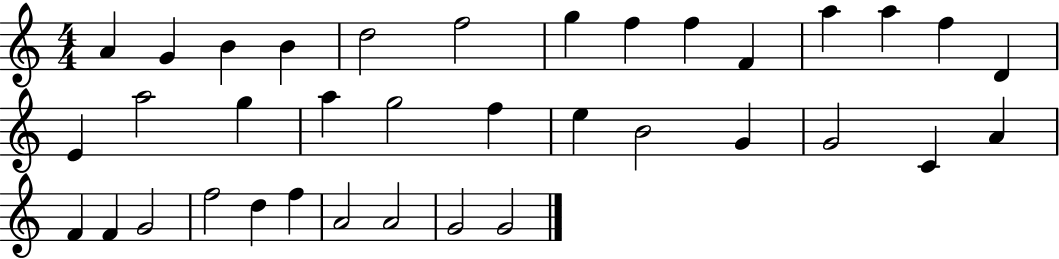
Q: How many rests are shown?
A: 0